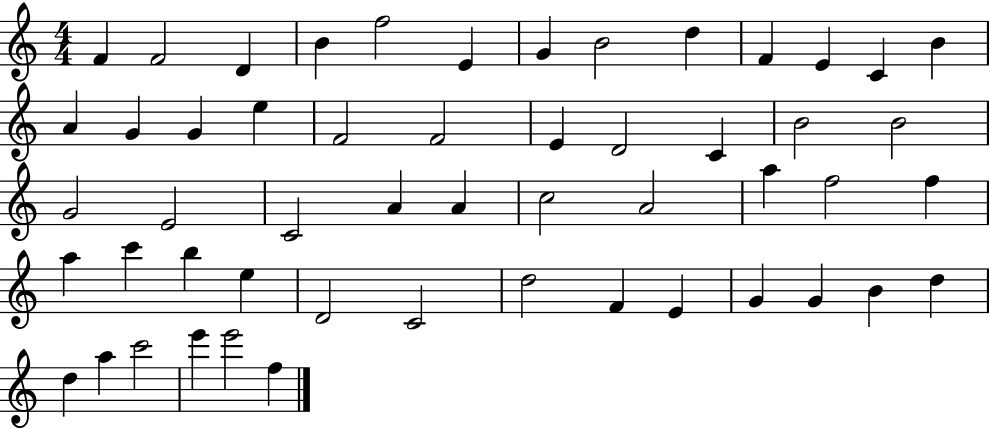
F4/q F4/h D4/q B4/q F5/h E4/q G4/q B4/h D5/q F4/q E4/q C4/q B4/q A4/q G4/q G4/q E5/q F4/h F4/h E4/q D4/h C4/q B4/h B4/h G4/h E4/h C4/h A4/q A4/q C5/h A4/h A5/q F5/h F5/q A5/q C6/q B5/q E5/q D4/h C4/h D5/h F4/q E4/q G4/q G4/q B4/q D5/q D5/q A5/q C6/h E6/q E6/h F5/q